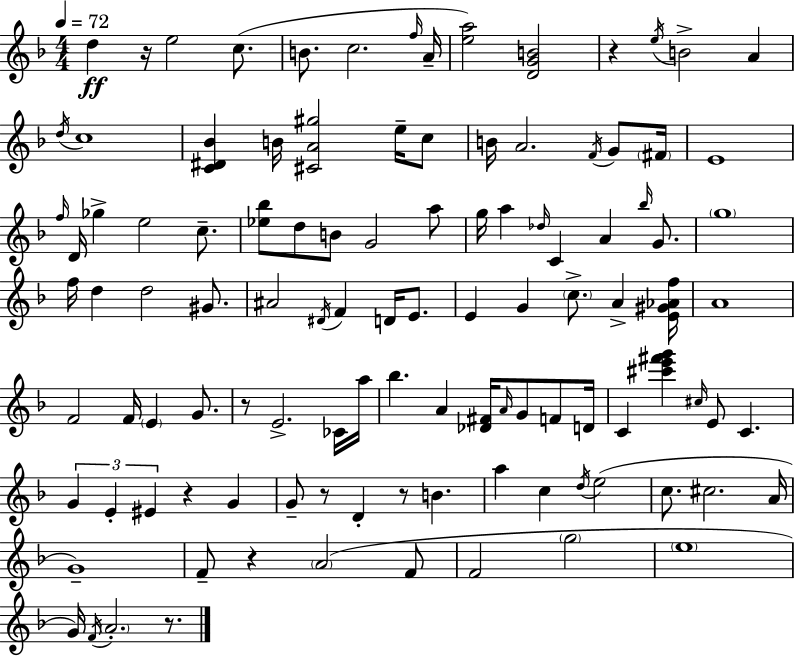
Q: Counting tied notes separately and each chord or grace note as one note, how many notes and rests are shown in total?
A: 109